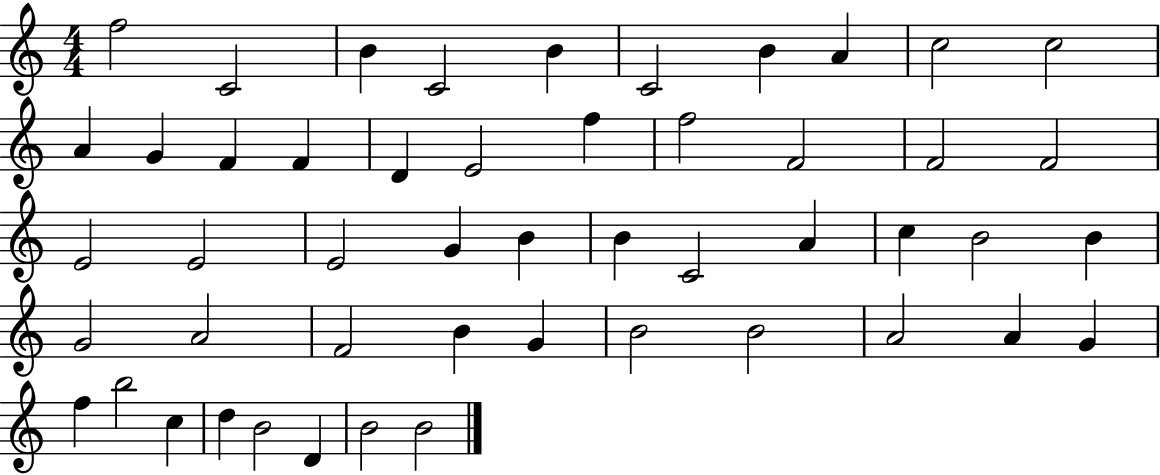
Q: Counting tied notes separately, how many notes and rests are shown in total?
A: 50